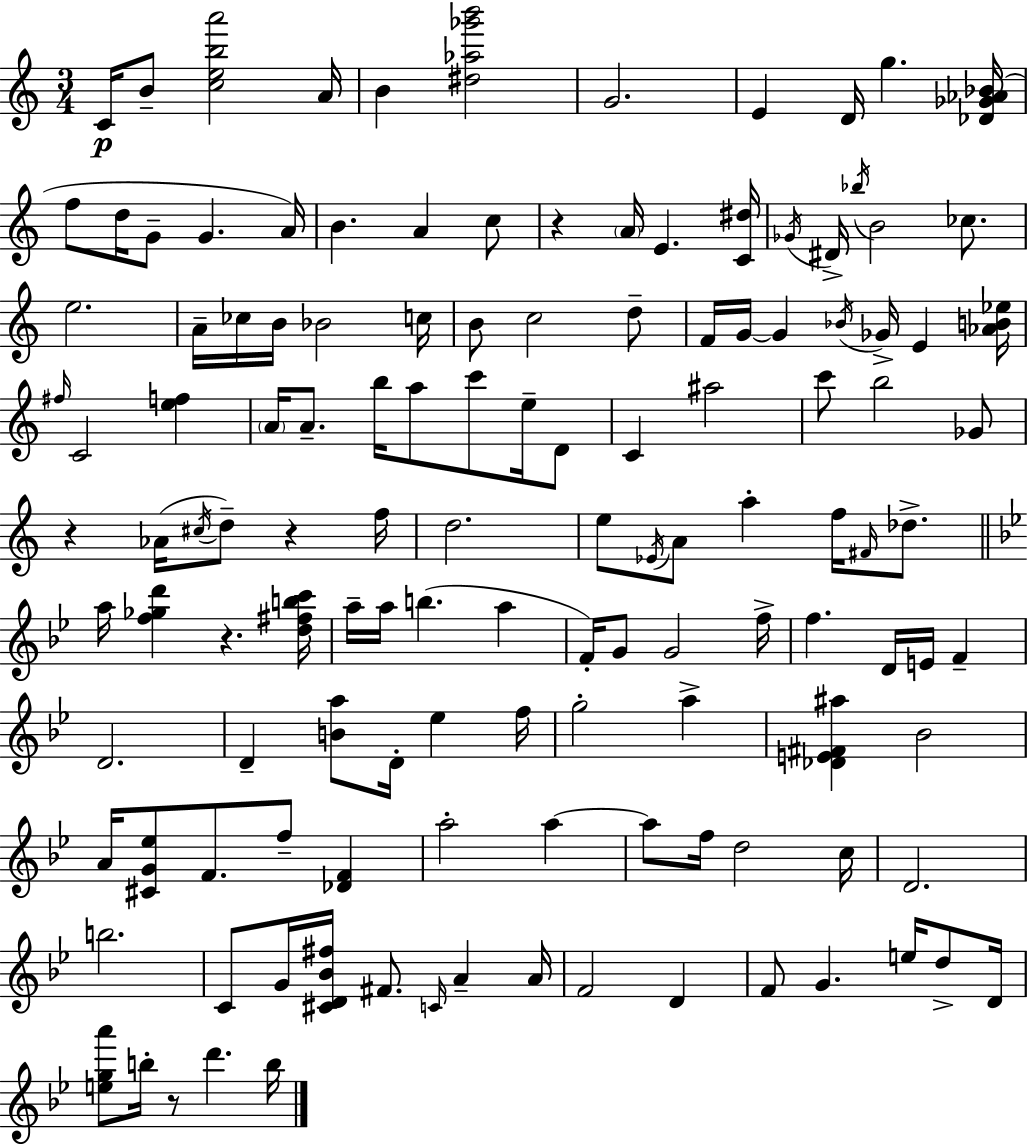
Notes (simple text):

C4/s B4/e [C5,E5,B5,A6]/h A4/s B4/q [D#5,Ab5,Gb6,B6]/h G4/h. E4/q D4/s G5/q. [Db4,Gb4,Ab4,Bb4]/s F5/e D5/s G4/e G4/q. A4/s B4/q. A4/q C5/e R/q A4/s E4/q. [C4,D#5]/s {Gb4/s} D#4/s {Bb5/s} B4/h Cb5/e. E5/h. A4/s Cb5/s B4/s Bb4/h C5/s B4/e C5/h D5/e F4/s G4/s G4/q {Bb4/s} Gb4/s E4/q [Ab4,B4,Eb5]/s {F#5/s} C4/h [E5,F5]/q A4/s A4/e. B5/s A5/e C6/e E5/s D4/e C4/q A#5/h C6/e B5/h Gb4/e R/q Ab4/s {C#5/s} D5/e R/q F5/s D5/h. E5/e {Eb4/s} A4/e A5/q F5/s {F#4/s} Db5/e. A5/s [F5,Gb5,D6]/q R/q. [D5,F#5,B5,C6]/s A5/s A5/s B5/q. A5/q F4/s G4/e G4/h F5/s F5/q. D4/s E4/s F4/q D4/h. D4/q [B4,A5]/e D4/s Eb5/q F5/s G5/h A5/q [Db4,E4,F#4,A#5]/q Bb4/h A4/s [C#4,G4,Eb5]/e F4/e. F5/e [Db4,F4]/q A5/h A5/q A5/e F5/s D5/h C5/s D4/h. B5/h. C4/e G4/s [C#4,D4,Bb4,F#5]/s F#4/e. {C4/s} A4/q A4/s F4/h D4/q F4/e G4/q. E5/s D5/e D4/s [E5,G5,A6]/e B5/s R/e D6/q. B5/s